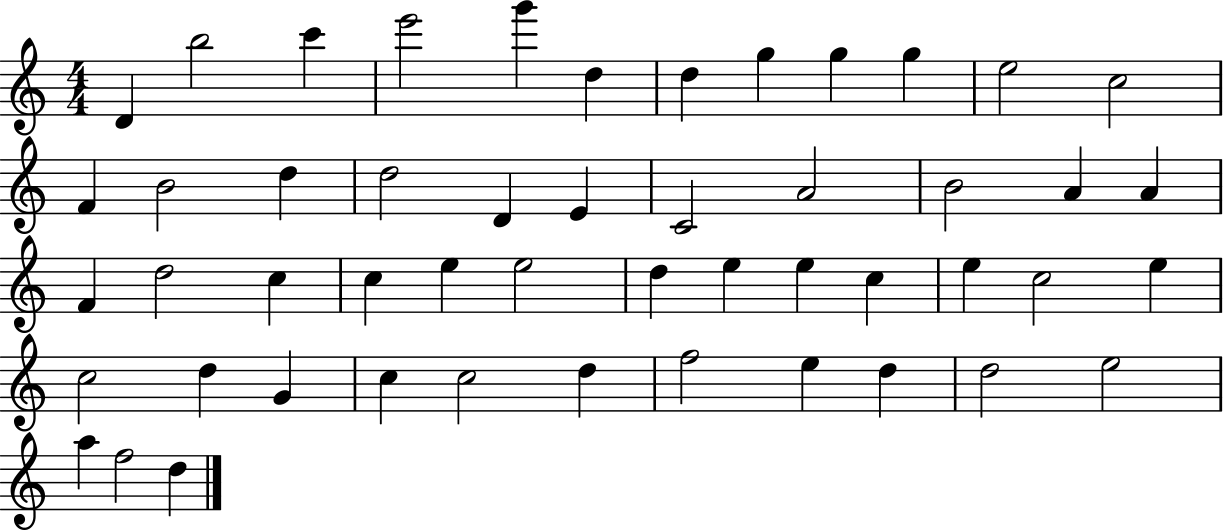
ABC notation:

X:1
T:
M:4/4
L:1/8
K:C
D2 b4 c'2 | e'4 g'2 d2 | d2 g2 g2 g2 | e4 c4 |
F2 B4 d2 | d4 D2 E2 | C4 A4 | B4 A2 A2 |
F2 d4 c2 | c2 e2 e4 | d2 e2 e2 c2 | e2 c4 e2 |
c4 d2 G2 | c2 c4 d2 | f4 e2 d2 | d4 e4 |
a2 f4 d2 |]